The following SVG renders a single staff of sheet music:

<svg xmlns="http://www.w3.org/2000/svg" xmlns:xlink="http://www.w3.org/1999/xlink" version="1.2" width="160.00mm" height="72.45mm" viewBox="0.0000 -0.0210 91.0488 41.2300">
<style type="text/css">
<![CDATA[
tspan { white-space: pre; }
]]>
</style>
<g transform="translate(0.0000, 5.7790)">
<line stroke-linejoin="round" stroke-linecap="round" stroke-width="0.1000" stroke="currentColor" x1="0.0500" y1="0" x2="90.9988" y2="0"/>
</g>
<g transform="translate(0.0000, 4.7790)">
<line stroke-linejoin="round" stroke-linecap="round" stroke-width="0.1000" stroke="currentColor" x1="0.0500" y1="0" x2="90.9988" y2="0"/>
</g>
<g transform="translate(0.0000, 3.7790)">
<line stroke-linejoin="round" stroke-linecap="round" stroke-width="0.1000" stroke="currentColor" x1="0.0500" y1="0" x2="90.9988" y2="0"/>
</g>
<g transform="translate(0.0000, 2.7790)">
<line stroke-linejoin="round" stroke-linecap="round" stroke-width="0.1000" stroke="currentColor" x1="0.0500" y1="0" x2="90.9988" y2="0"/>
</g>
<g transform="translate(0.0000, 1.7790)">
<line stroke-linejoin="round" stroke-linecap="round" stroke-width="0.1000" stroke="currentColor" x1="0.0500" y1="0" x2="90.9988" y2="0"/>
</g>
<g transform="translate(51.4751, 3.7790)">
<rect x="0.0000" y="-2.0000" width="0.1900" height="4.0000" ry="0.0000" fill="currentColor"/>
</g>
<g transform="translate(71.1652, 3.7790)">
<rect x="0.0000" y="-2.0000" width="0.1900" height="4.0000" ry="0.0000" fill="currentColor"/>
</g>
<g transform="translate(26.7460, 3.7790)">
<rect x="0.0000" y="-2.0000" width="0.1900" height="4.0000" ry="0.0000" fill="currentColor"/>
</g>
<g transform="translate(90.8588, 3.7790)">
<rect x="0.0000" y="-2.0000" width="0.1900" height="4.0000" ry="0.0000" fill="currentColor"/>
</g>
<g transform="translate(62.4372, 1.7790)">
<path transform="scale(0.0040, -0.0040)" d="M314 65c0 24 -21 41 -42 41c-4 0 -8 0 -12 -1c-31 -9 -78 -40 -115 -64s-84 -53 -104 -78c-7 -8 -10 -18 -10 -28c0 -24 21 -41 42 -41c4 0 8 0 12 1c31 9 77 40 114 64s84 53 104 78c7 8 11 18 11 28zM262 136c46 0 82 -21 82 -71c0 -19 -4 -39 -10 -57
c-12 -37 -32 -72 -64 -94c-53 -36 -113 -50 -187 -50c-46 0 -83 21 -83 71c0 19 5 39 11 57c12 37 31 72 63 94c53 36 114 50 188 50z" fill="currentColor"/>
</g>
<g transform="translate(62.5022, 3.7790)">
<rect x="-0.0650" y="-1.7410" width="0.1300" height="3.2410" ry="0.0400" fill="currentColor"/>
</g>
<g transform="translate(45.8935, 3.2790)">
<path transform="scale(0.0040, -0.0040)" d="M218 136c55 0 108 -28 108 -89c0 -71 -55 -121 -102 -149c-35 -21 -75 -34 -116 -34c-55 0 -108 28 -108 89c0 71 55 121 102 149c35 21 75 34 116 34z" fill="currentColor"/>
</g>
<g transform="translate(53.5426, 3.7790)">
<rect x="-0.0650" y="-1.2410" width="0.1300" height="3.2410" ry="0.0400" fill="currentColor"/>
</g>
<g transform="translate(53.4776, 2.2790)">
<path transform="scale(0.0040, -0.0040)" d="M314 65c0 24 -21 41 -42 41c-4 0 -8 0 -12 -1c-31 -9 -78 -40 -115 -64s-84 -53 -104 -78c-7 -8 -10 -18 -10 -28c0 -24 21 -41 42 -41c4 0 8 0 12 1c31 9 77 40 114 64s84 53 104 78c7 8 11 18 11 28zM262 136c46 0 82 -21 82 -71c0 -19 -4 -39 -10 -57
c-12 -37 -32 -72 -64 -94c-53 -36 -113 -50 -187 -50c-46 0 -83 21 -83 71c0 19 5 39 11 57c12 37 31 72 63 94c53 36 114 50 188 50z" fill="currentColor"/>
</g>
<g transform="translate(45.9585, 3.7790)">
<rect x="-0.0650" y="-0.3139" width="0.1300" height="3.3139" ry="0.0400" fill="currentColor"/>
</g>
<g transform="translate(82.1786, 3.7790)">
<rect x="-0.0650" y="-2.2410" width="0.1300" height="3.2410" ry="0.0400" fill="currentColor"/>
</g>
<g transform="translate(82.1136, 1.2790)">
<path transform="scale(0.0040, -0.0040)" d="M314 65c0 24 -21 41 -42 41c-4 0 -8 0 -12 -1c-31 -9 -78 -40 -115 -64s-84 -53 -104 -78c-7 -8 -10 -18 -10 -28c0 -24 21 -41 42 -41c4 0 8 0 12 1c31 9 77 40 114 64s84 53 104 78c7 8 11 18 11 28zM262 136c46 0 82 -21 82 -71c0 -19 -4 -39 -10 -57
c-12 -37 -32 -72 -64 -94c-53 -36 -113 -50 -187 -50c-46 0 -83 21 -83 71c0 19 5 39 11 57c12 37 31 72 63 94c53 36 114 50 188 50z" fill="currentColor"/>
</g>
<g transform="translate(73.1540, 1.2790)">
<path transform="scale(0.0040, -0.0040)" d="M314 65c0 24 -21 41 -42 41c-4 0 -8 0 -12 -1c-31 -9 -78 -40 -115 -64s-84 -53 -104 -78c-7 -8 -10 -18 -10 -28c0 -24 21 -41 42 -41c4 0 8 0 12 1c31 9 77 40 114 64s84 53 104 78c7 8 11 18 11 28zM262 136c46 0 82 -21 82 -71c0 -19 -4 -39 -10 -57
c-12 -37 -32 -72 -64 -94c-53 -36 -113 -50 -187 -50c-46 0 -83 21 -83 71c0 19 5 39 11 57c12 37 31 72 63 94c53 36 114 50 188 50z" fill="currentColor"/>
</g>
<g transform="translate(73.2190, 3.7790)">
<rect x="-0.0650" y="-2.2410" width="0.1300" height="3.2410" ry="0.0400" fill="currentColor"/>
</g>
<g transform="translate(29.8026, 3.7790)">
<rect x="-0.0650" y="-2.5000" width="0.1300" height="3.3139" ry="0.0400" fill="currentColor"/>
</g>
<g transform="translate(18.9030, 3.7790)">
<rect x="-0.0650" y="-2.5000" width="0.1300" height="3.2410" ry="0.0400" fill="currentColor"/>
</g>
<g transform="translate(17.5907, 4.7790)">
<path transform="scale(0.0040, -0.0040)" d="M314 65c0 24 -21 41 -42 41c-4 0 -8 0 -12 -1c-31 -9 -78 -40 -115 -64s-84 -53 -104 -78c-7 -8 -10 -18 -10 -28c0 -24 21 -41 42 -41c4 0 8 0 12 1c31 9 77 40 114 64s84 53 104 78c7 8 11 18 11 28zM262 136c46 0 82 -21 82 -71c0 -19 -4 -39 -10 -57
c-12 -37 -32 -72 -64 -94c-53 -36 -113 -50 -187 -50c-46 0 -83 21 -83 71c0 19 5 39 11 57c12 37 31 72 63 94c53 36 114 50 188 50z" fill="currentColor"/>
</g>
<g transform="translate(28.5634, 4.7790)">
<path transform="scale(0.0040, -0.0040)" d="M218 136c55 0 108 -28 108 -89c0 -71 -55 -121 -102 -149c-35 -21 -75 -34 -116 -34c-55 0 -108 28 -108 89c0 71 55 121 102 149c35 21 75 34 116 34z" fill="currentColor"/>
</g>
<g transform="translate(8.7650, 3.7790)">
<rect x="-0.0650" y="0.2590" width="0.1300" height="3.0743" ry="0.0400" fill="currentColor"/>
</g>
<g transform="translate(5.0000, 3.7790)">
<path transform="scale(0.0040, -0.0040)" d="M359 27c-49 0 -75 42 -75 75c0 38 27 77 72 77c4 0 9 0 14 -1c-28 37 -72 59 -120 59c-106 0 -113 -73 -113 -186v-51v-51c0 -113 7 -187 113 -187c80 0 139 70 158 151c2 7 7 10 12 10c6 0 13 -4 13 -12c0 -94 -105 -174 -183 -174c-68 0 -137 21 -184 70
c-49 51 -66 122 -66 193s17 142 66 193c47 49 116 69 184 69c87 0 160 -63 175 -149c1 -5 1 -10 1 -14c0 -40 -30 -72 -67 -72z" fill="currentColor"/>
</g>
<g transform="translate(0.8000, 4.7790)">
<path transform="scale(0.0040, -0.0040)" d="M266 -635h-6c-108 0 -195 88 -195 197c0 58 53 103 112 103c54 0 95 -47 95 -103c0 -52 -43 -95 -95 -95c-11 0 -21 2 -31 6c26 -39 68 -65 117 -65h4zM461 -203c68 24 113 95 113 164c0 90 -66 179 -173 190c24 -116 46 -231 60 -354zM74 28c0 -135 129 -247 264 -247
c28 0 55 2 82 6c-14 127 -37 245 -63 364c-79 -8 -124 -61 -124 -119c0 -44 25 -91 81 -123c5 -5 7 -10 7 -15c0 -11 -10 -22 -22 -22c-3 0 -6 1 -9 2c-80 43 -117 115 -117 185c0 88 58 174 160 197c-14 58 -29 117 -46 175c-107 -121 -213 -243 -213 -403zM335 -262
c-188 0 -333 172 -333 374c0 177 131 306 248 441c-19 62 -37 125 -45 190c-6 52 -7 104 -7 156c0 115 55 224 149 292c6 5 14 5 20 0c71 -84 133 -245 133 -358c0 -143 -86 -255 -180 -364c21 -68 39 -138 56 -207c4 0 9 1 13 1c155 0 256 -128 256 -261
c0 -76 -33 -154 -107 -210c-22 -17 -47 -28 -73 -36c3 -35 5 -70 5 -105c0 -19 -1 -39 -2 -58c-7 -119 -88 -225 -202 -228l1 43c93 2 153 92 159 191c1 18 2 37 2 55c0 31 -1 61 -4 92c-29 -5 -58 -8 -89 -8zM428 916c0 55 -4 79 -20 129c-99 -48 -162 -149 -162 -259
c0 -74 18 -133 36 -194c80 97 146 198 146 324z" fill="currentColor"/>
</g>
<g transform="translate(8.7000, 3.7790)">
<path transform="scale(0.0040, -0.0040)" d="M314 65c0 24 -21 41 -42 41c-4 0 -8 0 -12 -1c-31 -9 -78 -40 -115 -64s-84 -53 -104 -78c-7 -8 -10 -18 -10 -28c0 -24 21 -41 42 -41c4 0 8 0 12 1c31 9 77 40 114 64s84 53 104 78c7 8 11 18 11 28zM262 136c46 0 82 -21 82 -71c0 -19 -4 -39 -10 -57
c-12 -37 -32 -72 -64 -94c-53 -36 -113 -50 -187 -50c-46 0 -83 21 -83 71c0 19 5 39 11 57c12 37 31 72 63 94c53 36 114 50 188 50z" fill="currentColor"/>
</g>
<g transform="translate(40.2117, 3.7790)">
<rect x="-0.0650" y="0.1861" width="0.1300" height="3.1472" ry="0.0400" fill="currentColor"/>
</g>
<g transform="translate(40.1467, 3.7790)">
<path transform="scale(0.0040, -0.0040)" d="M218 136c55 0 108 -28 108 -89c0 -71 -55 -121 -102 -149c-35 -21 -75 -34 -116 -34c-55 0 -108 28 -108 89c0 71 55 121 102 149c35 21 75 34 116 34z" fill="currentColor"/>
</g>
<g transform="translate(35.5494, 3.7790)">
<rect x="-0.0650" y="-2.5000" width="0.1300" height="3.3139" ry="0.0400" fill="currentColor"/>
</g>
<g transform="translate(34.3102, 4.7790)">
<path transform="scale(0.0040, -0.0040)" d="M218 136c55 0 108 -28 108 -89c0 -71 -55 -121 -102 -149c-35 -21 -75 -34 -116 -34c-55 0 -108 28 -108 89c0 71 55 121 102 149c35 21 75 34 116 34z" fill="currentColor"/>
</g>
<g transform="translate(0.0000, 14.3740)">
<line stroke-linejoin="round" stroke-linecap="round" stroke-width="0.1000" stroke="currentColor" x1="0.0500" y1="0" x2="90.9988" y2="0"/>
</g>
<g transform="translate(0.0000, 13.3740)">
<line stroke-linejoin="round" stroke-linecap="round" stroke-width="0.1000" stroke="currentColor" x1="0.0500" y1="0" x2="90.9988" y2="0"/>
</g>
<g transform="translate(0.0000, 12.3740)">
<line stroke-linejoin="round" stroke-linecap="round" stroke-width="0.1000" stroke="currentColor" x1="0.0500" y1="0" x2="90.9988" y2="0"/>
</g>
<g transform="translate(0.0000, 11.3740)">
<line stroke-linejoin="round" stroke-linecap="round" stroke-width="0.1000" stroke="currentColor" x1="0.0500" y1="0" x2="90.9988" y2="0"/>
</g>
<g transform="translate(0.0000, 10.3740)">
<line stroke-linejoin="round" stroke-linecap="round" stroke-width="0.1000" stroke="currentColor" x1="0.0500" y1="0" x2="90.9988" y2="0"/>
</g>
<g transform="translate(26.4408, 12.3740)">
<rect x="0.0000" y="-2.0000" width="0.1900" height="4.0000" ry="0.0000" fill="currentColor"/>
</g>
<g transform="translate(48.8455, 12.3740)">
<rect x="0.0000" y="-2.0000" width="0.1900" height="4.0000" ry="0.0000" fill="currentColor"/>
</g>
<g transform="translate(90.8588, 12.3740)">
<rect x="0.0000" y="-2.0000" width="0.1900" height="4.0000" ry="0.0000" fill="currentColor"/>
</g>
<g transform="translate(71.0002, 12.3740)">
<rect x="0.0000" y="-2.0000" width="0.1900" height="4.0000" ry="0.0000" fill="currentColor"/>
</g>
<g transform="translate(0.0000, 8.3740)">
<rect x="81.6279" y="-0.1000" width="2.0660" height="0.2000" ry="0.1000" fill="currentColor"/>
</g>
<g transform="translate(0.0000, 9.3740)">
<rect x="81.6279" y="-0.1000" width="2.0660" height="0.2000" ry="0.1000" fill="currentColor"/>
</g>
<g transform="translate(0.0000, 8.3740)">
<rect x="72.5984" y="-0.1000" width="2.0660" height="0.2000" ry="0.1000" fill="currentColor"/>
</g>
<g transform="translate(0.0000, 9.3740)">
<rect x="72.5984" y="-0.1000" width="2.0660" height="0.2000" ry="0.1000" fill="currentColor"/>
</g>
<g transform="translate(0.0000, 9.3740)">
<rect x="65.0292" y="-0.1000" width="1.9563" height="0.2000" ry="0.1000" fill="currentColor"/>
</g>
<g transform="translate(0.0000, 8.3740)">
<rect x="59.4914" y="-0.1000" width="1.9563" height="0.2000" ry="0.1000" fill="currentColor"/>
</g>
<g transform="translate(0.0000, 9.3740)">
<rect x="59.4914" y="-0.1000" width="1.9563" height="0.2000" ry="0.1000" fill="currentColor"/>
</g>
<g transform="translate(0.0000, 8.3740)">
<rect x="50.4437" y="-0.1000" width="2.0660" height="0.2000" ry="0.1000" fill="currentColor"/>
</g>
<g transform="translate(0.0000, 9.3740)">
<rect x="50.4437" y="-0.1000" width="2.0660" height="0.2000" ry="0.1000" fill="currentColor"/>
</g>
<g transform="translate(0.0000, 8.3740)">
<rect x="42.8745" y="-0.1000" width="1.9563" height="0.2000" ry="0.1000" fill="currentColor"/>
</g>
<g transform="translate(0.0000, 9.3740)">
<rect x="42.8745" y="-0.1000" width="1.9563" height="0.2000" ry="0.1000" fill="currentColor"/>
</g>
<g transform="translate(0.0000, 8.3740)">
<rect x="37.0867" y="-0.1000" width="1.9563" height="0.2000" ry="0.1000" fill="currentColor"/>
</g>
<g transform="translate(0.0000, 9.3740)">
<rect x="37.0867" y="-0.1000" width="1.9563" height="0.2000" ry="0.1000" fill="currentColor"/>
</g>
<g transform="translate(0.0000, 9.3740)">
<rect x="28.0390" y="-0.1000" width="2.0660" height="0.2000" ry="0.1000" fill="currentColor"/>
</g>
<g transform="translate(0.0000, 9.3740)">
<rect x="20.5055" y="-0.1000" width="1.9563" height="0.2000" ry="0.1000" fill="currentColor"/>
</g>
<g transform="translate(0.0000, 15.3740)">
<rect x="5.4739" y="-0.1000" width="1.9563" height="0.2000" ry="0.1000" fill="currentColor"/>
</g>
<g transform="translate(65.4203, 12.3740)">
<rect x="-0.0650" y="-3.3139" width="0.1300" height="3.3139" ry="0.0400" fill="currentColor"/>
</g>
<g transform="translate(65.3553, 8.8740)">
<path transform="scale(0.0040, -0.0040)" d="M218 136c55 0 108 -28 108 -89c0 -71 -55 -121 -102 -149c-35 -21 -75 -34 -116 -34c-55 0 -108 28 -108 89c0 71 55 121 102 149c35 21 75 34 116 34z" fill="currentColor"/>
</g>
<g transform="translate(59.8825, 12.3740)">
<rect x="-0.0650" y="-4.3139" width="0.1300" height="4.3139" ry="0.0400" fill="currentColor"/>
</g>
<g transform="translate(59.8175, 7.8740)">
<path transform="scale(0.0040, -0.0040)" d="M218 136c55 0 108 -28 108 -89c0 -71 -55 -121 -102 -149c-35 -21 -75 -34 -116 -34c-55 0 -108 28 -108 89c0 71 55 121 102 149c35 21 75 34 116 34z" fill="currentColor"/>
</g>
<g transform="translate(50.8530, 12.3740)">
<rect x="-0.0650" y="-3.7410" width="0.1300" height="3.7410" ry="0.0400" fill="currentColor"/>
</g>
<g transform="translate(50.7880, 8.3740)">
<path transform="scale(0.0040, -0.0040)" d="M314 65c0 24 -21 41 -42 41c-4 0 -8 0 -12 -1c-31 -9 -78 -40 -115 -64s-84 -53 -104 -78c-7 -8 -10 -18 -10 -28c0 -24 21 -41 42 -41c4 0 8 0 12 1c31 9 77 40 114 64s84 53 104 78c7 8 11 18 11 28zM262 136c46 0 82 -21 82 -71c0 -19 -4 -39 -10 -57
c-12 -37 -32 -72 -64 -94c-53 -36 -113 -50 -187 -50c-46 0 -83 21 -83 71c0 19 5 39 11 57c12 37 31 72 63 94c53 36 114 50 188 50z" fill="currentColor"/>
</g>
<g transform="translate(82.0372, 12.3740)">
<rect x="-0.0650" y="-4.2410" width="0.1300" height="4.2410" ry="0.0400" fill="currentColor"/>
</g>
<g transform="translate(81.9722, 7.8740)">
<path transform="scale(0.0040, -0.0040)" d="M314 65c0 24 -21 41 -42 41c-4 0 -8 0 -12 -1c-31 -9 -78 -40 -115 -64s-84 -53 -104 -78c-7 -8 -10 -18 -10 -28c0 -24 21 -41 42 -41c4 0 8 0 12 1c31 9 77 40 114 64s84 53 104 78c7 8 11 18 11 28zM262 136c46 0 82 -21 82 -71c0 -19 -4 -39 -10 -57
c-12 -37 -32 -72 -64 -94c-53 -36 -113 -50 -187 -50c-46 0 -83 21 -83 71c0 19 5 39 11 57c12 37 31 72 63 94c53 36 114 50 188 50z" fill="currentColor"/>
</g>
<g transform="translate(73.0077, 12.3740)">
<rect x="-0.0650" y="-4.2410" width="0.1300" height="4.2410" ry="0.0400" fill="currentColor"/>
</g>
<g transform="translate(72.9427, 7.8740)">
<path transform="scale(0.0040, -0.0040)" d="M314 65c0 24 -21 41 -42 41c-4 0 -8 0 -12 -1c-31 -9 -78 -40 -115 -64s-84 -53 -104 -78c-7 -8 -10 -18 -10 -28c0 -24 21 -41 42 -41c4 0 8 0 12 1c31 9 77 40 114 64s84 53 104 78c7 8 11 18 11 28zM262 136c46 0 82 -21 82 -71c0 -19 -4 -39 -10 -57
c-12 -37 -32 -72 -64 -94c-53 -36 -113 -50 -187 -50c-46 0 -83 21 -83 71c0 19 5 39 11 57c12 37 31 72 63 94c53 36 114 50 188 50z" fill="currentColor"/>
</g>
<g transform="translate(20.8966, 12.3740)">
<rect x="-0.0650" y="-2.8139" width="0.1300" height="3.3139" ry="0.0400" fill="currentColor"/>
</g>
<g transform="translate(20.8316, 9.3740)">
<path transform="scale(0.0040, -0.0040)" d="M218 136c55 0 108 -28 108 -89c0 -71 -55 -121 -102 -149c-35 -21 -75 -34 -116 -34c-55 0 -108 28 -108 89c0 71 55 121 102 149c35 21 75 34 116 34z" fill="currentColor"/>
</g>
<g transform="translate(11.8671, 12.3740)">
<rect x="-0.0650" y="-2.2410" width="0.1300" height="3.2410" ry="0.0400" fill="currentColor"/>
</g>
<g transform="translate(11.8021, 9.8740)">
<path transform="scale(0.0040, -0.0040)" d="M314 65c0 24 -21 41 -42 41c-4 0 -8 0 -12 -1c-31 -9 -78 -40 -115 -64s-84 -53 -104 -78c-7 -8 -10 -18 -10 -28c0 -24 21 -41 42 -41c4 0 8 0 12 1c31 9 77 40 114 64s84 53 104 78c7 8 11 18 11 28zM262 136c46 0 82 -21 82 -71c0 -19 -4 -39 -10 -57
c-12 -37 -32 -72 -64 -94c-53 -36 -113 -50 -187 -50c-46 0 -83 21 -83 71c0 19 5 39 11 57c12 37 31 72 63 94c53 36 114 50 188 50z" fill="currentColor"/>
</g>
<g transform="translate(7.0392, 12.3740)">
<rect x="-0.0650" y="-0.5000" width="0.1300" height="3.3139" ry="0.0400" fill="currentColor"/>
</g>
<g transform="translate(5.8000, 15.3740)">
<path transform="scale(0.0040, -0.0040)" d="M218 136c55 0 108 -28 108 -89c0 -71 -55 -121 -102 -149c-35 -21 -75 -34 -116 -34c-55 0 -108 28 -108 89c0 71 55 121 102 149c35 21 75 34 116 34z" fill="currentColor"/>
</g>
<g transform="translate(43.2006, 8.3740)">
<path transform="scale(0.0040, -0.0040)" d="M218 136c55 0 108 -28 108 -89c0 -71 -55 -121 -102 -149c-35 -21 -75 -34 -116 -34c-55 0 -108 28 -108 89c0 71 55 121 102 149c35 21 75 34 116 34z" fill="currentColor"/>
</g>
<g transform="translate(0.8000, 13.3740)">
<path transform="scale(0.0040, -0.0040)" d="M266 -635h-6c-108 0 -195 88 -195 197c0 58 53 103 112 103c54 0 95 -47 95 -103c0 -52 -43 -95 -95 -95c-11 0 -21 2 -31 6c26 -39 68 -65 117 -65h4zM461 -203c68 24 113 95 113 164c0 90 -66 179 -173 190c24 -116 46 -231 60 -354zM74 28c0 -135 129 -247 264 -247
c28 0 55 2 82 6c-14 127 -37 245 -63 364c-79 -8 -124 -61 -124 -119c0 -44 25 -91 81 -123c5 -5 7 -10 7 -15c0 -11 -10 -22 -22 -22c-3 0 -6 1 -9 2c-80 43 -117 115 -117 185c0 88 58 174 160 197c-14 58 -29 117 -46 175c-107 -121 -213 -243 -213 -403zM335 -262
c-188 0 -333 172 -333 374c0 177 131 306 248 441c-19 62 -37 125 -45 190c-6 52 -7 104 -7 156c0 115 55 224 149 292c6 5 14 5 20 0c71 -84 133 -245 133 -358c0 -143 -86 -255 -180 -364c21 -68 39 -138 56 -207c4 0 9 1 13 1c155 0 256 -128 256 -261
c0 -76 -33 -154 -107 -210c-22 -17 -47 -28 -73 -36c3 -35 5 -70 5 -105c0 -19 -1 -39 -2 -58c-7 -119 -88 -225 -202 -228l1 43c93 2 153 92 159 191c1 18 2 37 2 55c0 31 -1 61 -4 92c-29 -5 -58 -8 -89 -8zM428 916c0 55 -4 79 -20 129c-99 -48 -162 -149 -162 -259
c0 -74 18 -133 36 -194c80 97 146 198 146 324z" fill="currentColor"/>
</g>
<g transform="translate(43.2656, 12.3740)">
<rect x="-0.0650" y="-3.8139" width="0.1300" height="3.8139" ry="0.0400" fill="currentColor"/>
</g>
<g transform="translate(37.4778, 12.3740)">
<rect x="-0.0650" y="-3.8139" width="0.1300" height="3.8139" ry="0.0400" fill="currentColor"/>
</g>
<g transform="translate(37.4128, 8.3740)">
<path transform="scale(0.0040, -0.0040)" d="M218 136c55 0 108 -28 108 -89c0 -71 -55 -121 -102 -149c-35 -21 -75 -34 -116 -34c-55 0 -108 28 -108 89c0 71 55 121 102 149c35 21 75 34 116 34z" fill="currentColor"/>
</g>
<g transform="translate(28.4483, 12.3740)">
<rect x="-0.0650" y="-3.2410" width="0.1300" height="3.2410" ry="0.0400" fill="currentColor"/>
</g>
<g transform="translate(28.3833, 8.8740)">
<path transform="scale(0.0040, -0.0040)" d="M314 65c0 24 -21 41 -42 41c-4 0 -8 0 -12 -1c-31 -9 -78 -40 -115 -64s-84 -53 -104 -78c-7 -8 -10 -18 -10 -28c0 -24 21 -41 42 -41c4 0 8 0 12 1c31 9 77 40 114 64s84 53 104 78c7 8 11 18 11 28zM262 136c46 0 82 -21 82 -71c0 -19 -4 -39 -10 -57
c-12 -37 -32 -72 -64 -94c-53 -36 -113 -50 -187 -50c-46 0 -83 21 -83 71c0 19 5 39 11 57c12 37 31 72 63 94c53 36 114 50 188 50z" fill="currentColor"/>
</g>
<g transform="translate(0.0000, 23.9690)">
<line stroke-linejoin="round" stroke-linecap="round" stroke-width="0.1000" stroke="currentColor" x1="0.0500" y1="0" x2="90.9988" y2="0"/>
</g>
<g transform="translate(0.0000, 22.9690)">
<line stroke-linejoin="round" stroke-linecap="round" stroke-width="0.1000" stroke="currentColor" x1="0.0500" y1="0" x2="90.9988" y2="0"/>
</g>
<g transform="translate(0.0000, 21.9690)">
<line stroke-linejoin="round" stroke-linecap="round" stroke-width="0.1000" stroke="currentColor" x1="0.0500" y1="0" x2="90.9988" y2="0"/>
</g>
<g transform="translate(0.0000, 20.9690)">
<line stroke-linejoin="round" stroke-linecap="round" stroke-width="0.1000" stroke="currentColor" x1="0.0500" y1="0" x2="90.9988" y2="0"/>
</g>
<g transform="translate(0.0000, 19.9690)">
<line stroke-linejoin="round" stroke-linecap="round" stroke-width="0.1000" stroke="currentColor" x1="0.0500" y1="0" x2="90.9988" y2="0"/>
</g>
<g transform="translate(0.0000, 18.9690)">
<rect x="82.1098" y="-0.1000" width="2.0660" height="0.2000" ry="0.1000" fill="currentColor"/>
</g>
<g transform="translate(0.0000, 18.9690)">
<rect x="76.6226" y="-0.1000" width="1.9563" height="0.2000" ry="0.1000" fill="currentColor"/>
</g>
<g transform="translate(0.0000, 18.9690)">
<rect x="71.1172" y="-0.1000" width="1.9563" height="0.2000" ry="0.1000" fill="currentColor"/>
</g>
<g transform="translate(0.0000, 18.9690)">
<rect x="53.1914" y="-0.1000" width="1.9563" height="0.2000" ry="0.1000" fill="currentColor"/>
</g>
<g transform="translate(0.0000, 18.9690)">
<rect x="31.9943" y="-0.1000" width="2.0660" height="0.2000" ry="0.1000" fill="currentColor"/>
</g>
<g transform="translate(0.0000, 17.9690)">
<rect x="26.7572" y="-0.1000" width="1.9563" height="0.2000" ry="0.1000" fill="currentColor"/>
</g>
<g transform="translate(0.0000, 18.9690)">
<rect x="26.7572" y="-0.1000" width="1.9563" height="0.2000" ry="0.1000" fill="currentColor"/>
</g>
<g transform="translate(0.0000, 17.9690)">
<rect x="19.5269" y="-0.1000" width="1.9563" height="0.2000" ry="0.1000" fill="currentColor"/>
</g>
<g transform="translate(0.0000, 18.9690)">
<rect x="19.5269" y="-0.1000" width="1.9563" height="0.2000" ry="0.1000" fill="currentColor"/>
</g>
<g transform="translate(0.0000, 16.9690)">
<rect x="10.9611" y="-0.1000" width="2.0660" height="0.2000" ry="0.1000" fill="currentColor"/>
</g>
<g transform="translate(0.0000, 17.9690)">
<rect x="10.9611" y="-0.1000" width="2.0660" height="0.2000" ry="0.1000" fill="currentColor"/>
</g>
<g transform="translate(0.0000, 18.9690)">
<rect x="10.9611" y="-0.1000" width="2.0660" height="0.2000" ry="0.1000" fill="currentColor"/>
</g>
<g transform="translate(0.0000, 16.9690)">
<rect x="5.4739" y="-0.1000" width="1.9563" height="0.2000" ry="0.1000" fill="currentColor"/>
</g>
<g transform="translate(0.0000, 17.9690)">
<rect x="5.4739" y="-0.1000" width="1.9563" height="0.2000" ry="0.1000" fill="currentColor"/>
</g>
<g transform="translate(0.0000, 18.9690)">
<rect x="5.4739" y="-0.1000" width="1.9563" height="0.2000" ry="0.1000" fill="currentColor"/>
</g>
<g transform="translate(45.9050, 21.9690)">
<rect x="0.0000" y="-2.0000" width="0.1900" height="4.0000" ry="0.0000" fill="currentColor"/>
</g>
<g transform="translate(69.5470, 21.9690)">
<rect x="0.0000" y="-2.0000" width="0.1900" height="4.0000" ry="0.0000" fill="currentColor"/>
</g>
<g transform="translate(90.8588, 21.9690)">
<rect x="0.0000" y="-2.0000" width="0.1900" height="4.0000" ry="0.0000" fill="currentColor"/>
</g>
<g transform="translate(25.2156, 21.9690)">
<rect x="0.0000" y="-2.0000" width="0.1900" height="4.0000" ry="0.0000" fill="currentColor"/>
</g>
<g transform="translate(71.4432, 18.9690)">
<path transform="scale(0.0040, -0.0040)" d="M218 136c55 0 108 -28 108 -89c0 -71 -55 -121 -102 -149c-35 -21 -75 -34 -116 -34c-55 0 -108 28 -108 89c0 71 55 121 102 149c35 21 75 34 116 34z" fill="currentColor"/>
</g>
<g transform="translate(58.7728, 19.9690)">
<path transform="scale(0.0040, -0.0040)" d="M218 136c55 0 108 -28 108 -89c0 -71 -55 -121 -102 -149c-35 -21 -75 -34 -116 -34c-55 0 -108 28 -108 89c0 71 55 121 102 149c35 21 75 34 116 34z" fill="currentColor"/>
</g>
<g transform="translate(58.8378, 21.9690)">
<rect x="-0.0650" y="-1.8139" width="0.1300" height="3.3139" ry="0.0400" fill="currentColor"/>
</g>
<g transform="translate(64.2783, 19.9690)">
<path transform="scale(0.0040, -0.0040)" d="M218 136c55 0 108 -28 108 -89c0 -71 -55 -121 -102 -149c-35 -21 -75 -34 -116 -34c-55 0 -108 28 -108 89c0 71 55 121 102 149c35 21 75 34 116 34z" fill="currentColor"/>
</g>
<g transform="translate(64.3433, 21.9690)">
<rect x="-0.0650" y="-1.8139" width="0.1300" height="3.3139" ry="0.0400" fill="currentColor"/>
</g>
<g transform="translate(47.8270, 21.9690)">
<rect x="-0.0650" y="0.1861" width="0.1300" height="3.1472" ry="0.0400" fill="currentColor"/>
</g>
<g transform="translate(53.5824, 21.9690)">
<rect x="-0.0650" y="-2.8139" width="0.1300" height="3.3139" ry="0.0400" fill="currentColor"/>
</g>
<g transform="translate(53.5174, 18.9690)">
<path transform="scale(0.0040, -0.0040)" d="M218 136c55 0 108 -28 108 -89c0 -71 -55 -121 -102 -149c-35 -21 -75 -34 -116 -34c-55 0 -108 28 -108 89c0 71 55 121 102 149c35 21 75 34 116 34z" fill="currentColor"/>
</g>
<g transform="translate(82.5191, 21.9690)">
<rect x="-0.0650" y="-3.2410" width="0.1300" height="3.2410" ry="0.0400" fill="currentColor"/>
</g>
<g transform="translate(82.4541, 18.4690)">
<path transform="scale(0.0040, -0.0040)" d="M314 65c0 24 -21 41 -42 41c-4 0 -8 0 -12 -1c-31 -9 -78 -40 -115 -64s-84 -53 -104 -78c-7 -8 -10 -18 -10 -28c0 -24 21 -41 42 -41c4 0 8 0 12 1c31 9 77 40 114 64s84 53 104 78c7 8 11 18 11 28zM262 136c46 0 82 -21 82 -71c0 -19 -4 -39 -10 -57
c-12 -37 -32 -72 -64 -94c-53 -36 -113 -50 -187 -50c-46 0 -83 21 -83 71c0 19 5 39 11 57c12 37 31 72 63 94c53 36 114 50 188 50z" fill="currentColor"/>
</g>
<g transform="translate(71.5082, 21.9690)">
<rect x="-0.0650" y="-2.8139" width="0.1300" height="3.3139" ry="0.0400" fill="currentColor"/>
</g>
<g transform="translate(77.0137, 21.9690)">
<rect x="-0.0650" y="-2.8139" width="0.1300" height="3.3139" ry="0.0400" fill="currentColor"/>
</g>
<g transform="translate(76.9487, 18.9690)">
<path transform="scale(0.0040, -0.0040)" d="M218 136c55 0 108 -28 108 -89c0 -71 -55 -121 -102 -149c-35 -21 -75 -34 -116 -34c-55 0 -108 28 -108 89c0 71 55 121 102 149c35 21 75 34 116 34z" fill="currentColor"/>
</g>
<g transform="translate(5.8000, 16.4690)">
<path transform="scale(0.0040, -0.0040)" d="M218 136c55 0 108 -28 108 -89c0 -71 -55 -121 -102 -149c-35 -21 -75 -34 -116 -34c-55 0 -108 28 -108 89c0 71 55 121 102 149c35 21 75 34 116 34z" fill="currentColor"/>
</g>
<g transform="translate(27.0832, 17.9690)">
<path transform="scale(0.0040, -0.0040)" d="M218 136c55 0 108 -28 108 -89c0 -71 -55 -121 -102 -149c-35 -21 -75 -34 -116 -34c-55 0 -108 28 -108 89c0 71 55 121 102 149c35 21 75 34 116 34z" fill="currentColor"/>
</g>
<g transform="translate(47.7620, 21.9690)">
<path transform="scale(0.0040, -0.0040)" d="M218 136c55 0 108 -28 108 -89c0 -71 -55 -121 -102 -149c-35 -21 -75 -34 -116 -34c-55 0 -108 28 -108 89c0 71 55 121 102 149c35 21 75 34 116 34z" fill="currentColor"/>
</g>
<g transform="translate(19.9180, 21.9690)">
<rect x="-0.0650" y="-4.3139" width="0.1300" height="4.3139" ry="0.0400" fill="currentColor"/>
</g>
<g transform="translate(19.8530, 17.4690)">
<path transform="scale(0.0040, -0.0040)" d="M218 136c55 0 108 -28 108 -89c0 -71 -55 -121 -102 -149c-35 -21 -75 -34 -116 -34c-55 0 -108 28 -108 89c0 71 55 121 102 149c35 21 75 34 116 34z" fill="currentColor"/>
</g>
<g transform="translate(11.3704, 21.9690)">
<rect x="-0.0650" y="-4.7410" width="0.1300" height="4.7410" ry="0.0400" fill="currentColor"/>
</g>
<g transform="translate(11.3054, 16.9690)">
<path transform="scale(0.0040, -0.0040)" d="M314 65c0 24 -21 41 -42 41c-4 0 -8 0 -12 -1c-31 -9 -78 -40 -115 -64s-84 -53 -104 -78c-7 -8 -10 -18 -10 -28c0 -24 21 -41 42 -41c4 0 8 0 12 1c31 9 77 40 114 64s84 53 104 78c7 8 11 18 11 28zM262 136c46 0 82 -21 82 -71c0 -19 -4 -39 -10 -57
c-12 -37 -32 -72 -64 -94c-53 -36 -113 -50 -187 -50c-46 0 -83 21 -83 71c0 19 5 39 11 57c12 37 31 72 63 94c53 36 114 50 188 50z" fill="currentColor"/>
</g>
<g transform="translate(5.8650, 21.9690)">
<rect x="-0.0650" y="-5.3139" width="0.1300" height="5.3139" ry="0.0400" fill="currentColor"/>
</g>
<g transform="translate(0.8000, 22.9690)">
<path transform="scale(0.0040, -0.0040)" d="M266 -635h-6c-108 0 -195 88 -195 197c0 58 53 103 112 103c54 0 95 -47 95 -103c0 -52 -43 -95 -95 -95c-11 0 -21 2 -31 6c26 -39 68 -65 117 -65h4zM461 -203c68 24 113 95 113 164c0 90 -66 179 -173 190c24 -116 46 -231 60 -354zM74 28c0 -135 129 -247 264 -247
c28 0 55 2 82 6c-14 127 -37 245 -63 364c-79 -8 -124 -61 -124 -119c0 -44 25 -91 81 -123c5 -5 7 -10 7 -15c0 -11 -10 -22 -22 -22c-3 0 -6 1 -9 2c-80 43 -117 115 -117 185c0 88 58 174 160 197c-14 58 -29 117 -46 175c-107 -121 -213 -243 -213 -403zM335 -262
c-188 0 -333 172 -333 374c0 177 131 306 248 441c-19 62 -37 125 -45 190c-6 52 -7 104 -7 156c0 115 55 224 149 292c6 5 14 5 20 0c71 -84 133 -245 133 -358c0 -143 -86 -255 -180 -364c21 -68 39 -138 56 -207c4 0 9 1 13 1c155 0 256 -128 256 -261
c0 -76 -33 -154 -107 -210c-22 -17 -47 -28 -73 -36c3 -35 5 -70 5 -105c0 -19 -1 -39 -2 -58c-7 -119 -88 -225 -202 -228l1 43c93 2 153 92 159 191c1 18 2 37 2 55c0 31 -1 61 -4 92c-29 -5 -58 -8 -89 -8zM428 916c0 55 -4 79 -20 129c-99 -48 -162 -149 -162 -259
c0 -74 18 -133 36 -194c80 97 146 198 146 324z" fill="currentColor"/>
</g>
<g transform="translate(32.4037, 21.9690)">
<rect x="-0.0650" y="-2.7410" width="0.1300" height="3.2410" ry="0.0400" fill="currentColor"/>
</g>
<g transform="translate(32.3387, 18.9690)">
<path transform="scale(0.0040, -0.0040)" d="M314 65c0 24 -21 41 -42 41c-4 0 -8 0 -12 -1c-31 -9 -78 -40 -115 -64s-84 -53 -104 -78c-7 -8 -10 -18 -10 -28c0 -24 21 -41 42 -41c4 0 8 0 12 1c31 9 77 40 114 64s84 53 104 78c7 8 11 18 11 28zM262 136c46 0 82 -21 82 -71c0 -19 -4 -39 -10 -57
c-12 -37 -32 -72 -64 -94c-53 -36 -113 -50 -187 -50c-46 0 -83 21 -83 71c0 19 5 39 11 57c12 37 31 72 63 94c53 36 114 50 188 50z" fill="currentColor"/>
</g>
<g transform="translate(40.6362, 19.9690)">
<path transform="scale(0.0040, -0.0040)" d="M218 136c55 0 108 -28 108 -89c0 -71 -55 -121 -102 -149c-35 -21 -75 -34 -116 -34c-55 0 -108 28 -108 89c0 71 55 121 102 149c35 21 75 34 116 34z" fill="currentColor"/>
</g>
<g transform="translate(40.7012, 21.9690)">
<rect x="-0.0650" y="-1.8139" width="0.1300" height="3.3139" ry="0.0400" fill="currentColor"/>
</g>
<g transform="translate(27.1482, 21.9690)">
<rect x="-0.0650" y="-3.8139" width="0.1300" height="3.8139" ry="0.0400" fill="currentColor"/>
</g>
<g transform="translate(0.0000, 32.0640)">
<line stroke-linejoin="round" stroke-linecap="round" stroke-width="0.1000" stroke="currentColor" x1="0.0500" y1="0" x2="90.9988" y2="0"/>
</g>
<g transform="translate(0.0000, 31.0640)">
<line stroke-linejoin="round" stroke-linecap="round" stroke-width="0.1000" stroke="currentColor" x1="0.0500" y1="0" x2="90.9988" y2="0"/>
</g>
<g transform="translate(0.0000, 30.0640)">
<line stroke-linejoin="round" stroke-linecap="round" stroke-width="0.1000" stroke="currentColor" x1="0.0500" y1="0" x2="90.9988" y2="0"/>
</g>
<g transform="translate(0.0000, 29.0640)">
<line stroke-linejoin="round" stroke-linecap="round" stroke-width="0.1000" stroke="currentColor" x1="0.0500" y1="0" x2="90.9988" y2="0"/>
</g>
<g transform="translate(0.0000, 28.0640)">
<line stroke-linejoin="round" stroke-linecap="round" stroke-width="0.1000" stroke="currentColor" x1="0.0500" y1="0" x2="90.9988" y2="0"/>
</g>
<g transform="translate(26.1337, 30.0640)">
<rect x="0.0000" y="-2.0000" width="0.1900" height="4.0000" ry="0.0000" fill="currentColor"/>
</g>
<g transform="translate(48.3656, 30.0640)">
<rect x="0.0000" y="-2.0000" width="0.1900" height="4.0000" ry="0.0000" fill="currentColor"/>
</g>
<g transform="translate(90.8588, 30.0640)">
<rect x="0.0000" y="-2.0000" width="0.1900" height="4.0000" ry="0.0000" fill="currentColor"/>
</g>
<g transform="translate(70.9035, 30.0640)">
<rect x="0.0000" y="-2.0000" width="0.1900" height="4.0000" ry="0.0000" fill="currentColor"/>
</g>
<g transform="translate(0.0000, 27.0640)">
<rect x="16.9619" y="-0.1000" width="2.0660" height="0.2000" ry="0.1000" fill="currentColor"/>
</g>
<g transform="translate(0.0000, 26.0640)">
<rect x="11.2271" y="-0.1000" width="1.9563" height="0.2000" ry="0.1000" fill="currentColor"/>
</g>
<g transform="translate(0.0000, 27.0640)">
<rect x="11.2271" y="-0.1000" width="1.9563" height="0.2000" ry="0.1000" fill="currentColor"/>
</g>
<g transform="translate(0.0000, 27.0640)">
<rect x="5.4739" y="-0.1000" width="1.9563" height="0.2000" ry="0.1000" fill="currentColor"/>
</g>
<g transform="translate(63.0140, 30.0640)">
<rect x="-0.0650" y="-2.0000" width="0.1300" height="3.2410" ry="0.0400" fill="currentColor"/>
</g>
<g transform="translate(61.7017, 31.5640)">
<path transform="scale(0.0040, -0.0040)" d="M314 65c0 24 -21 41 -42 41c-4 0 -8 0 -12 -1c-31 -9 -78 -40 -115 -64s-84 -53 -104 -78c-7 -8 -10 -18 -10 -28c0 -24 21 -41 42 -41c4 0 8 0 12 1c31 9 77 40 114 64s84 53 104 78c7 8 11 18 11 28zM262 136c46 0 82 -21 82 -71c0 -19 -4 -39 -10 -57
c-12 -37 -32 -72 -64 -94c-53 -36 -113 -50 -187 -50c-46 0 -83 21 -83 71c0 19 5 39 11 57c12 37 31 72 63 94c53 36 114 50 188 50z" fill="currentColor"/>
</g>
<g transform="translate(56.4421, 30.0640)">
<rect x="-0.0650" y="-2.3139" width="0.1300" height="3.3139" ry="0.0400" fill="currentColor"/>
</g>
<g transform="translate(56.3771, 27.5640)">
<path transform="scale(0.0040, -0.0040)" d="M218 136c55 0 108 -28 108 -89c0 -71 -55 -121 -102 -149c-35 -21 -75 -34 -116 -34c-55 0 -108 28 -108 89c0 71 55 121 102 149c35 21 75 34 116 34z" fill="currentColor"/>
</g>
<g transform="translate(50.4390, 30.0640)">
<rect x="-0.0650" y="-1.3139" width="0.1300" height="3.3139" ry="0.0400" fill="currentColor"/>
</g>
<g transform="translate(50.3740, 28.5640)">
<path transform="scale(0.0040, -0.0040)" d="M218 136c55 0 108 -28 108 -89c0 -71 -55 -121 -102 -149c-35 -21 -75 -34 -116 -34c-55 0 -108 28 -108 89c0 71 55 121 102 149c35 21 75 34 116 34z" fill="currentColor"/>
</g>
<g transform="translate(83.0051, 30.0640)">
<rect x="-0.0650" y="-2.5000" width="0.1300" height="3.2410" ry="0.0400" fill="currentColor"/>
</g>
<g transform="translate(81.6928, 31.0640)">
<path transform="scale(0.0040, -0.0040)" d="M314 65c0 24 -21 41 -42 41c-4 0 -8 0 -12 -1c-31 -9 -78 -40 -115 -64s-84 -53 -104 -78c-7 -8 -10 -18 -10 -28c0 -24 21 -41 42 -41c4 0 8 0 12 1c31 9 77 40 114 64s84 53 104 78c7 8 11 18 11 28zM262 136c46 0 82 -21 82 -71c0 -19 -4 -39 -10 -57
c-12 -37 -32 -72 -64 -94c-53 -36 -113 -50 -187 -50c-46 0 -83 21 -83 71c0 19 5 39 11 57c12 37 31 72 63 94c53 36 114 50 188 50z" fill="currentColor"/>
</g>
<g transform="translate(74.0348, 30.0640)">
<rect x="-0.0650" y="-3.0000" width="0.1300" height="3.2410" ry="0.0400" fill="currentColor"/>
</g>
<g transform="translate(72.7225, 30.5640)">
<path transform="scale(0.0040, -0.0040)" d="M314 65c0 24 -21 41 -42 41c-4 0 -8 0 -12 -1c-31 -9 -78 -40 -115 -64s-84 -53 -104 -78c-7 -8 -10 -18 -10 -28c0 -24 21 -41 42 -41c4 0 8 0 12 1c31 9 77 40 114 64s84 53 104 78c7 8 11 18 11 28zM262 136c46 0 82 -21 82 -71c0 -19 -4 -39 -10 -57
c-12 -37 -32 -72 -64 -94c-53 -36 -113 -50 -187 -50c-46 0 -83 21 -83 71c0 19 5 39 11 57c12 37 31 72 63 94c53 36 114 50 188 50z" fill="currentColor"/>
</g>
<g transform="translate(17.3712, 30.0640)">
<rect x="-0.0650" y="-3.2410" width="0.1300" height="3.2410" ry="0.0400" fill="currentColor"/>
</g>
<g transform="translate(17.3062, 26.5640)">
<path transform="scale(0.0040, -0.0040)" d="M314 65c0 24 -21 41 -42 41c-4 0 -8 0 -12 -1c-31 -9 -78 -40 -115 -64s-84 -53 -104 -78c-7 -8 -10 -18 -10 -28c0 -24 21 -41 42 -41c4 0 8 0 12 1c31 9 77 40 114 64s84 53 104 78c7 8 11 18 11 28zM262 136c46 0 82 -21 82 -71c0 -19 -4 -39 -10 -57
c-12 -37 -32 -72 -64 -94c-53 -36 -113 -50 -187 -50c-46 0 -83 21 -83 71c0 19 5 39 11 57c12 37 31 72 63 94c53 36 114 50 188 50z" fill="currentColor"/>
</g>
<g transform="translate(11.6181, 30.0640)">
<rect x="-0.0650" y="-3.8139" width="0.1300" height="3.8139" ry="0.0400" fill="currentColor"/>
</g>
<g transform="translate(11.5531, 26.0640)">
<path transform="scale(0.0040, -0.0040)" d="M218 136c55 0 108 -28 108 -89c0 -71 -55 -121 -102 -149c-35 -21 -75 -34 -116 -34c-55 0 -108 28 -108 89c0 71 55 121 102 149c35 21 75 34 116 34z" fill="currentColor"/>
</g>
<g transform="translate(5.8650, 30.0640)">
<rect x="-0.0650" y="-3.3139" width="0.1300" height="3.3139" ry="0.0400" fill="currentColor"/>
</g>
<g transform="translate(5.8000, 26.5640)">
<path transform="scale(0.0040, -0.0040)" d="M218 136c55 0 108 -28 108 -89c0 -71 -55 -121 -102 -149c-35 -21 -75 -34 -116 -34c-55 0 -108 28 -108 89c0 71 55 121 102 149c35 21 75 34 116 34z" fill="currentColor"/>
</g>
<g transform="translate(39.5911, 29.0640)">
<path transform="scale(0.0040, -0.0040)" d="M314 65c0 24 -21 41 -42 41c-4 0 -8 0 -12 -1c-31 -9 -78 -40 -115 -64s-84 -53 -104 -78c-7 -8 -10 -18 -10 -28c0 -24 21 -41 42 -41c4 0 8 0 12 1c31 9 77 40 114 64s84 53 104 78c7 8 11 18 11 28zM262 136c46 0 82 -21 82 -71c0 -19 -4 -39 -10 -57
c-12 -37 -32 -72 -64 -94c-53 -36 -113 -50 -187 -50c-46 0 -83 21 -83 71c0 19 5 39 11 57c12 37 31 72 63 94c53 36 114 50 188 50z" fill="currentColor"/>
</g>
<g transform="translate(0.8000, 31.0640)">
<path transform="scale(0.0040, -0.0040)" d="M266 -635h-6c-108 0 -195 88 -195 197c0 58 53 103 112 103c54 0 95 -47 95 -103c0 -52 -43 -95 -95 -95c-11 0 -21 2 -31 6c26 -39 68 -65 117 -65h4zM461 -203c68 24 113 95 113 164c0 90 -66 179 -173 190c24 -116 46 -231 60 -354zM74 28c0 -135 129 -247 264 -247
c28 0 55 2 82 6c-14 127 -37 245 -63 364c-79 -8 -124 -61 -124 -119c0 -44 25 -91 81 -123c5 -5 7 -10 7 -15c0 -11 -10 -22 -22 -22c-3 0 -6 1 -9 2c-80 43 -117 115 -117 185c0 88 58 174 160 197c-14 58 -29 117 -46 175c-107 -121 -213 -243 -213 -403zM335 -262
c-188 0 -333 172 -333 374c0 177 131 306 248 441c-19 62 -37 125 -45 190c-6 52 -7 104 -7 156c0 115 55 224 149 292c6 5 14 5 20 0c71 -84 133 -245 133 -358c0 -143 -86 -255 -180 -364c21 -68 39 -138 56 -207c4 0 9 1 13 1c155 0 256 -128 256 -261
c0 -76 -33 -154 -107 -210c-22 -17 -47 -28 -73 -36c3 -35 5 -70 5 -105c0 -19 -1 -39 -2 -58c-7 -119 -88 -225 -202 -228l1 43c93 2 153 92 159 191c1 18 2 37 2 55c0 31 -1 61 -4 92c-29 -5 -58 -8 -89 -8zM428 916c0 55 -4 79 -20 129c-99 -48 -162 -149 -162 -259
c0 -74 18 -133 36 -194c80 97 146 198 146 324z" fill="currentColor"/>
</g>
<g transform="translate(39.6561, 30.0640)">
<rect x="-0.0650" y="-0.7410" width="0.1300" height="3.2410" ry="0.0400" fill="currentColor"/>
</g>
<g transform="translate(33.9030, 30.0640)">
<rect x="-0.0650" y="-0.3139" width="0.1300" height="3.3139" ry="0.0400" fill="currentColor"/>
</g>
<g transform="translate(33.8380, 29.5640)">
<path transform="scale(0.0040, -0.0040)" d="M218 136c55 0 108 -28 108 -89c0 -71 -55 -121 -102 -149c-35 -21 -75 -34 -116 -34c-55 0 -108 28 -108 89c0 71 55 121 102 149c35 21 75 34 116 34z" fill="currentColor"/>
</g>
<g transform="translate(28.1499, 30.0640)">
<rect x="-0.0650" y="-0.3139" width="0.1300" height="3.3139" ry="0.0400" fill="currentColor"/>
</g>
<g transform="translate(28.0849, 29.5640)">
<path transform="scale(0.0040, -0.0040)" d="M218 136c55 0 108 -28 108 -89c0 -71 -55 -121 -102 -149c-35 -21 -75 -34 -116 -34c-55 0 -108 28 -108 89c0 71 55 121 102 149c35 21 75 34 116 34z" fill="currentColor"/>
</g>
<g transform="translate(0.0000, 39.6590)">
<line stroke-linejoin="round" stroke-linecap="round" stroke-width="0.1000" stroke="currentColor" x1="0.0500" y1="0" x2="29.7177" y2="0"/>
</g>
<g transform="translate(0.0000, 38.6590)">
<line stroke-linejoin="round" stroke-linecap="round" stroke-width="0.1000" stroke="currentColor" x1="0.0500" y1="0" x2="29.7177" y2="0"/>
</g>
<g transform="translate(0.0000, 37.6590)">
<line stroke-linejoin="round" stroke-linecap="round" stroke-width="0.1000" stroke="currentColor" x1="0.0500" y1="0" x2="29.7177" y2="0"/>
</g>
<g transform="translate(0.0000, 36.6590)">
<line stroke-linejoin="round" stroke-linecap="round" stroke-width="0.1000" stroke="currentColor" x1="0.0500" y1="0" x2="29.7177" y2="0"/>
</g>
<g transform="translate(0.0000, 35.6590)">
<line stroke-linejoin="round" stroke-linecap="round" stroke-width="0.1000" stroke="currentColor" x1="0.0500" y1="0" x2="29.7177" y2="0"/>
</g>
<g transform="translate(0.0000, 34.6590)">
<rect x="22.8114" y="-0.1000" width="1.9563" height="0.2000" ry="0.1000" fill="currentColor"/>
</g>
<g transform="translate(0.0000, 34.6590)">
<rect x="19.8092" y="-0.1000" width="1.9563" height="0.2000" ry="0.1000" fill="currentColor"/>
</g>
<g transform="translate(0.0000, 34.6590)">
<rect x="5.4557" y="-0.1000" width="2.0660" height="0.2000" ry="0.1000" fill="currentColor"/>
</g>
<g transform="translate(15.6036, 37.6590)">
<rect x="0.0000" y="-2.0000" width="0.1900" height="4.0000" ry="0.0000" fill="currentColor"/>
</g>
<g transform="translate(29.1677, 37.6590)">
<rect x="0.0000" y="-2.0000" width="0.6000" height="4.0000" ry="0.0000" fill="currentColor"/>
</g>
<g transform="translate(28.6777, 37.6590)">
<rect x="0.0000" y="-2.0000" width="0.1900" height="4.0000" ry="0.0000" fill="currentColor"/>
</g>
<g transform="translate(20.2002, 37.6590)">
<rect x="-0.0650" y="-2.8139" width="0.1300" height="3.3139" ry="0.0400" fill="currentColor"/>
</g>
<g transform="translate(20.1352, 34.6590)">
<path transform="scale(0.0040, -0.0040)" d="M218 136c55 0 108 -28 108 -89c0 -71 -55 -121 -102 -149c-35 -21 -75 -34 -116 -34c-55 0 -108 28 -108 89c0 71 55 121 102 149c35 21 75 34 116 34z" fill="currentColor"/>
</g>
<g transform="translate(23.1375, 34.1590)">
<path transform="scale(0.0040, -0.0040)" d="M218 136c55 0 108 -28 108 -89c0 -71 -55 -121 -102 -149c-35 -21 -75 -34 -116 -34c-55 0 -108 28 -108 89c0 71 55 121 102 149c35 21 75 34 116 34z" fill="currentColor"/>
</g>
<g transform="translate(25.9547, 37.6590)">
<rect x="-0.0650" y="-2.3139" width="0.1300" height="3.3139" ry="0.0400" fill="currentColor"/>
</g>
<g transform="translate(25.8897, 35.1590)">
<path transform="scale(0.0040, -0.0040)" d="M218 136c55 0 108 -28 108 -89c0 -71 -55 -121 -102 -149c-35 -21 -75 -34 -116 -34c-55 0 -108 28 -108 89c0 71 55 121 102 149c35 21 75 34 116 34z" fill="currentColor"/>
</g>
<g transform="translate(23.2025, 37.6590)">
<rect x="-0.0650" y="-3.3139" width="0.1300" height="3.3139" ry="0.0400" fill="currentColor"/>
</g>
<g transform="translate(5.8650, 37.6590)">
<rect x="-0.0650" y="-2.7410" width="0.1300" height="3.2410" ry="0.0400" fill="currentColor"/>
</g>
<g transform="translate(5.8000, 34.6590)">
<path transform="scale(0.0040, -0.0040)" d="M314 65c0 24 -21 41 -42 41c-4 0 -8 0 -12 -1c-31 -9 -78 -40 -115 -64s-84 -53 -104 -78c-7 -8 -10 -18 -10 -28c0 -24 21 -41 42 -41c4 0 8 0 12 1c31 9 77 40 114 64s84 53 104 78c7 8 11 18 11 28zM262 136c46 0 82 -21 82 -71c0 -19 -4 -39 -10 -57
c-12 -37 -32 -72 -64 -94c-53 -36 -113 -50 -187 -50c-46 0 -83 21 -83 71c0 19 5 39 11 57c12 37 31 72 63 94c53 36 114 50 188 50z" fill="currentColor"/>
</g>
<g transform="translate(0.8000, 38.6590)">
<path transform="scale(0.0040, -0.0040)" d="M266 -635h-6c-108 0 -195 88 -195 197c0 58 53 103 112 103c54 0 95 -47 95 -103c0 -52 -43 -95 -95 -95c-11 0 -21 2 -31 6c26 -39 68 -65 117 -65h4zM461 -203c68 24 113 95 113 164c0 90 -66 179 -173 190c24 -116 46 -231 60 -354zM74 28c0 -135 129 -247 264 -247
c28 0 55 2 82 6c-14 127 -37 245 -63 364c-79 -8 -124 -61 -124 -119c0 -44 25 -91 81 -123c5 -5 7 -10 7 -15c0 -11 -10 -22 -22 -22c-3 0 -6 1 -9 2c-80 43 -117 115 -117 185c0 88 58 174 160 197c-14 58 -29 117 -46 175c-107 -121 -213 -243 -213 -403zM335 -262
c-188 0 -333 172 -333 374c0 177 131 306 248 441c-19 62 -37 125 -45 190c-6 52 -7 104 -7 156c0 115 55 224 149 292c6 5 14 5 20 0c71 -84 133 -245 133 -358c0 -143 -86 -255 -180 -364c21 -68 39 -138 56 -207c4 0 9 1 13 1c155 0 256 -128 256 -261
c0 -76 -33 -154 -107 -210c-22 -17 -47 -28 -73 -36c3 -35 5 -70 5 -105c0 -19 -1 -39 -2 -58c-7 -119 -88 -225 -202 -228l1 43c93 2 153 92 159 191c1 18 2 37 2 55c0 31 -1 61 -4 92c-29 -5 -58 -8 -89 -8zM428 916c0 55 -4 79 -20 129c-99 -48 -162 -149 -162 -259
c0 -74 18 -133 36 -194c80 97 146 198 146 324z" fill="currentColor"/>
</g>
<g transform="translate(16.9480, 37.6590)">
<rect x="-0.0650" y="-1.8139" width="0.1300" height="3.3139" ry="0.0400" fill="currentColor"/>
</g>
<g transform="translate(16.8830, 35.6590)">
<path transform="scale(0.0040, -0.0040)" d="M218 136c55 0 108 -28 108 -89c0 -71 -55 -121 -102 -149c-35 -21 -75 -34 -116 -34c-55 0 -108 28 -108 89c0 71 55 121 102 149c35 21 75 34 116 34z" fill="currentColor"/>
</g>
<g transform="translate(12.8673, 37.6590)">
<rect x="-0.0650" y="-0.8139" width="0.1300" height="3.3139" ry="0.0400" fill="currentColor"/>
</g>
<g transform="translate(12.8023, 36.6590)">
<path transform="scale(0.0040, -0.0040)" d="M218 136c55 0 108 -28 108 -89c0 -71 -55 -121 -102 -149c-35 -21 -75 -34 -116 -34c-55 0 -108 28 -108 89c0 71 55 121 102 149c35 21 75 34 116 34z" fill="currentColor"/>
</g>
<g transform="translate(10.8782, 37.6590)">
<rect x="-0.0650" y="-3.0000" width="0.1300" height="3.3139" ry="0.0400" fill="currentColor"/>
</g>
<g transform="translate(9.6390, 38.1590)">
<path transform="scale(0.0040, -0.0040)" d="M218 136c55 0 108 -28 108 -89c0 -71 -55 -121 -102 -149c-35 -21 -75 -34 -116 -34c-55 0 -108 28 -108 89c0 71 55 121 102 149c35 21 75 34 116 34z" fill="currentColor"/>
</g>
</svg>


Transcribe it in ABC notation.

X:1
T:
M:C
L:1/8
K:C
B4 G4 | G2 G2 B2 c2 | e4 f4 | g4 g4 |
C2 g4 a2 | b4 c'2 c'2 | c'4 d'2 b2 | d'4 d'4 |
f'2 e'4 d'2 | c'2 a4 f2 | B2 a2 f2 f2 | a2 a2 b4 |
b2 c'2 b4 | c2 c2 d4 | e2 g2 F4 | A4 G4 |
a4 A2 d2 | f2 a2 b2 g2 |]